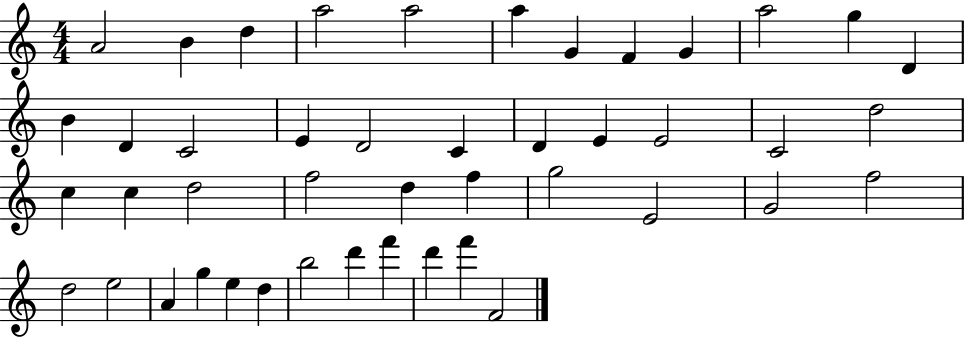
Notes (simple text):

A4/h B4/q D5/q A5/h A5/h A5/q G4/q F4/q G4/q A5/h G5/q D4/q B4/q D4/q C4/h E4/q D4/h C4/q D4/q E4/q E4/h C4/h D5/h C5/q C5/q D5/h F5/h D5/q F5/q G5/h E4/h G4/h F5/h D5/h E5/h A4/q G5/q E5/q D5/q B5/h D6/q F6/q D6/q F6/q F4/h